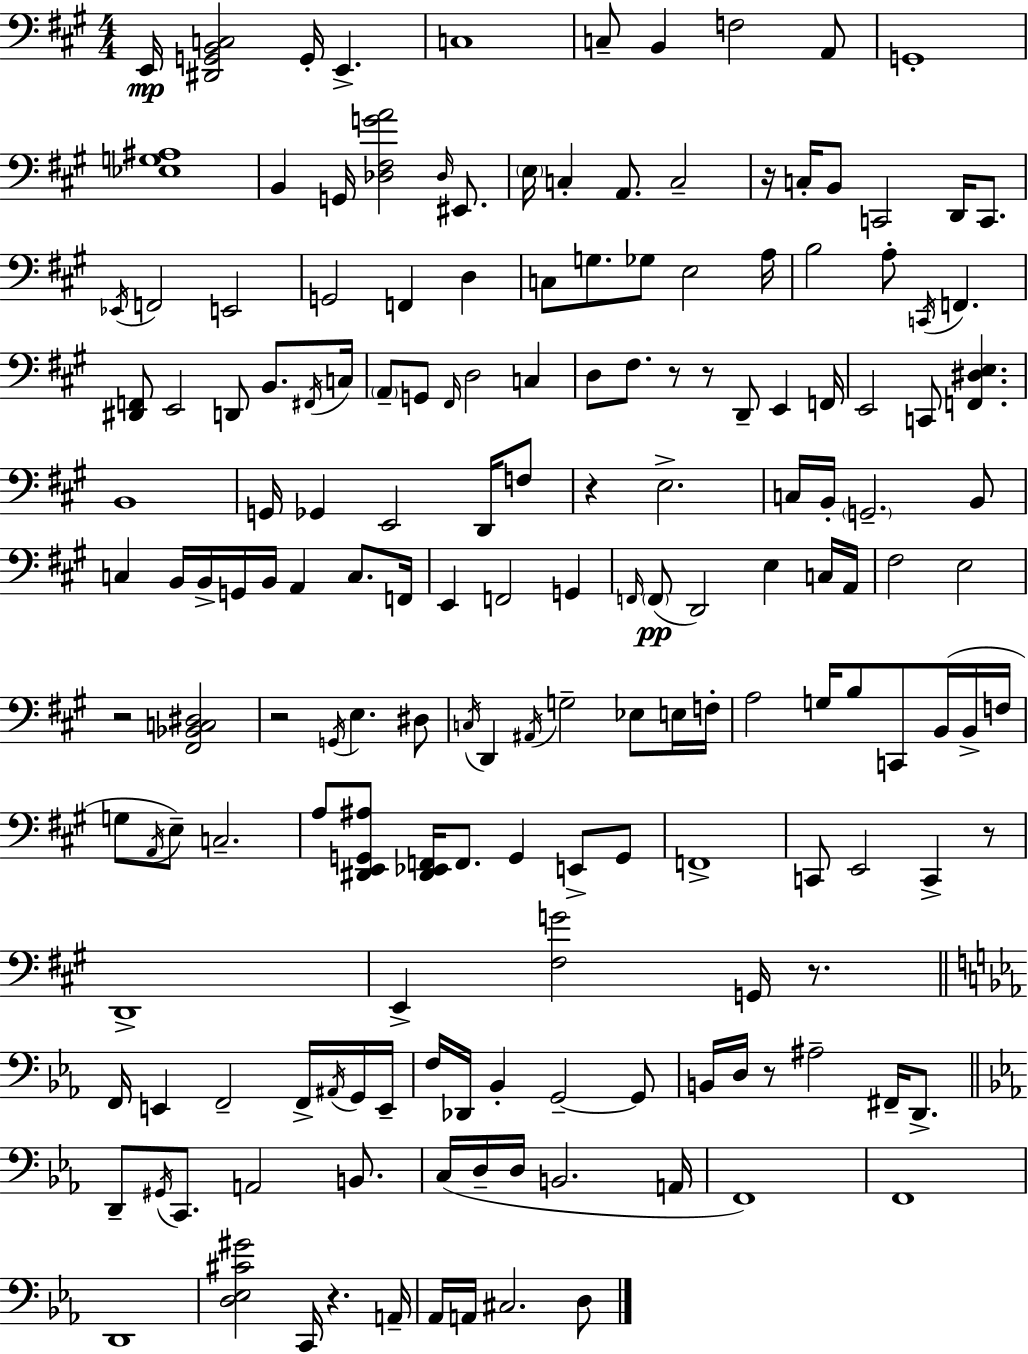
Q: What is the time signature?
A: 4/4